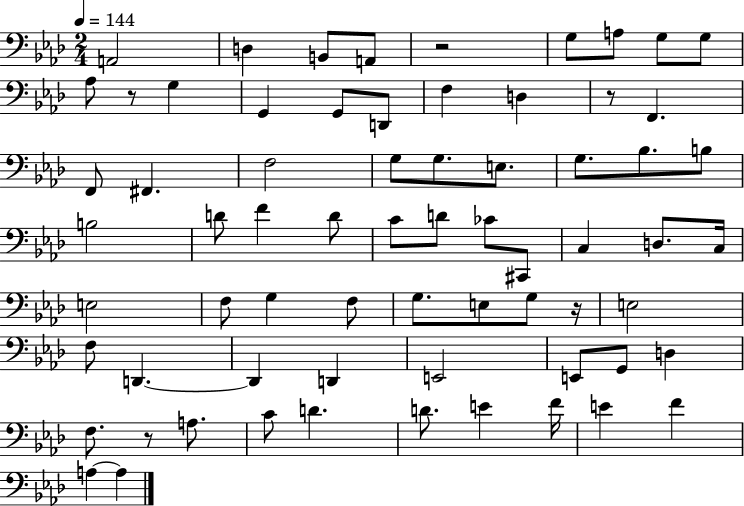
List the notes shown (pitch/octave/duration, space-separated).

A2/h D3/q B2/e A2/e R/h G3/e A3/e G3/e G3/e Ab3/e R/e G3/q G2/q G2/e D2/e F3/q D3/q R/e F2/q. F2/e F#2/q. F3/h G3/e G3/e. E3/e. G3/e. Bb3/e. B3/e B3/h D4/e F4/q D4/e C4/e D4/e Cb4/e C#2/e C3/q D3/e. C3/s E3/h F3/e G3/q F3/e G3/e. E3/e G3/e R/s E3/h F3/e D2/q. D2/q D2/q E2/h E2/e G2/e D3/q F3/e. R/e A3/e. C4/e D4/q. D4/e. E4/q F4/s E4/q F4/q A3/q A3/q